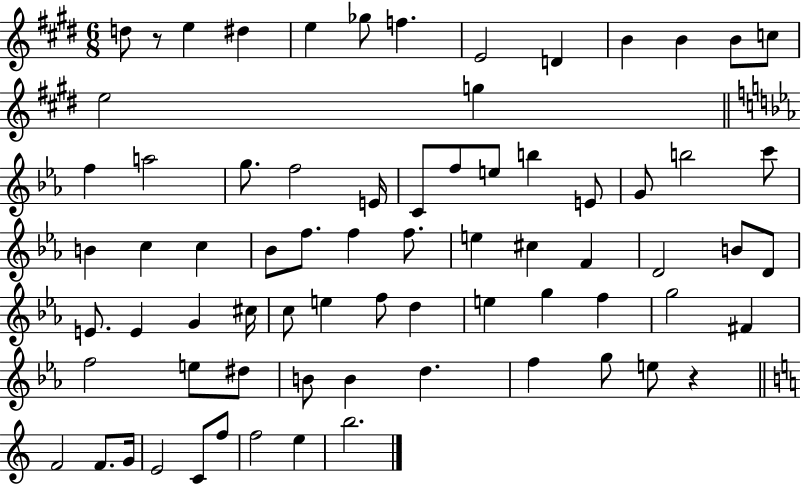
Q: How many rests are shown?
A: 2